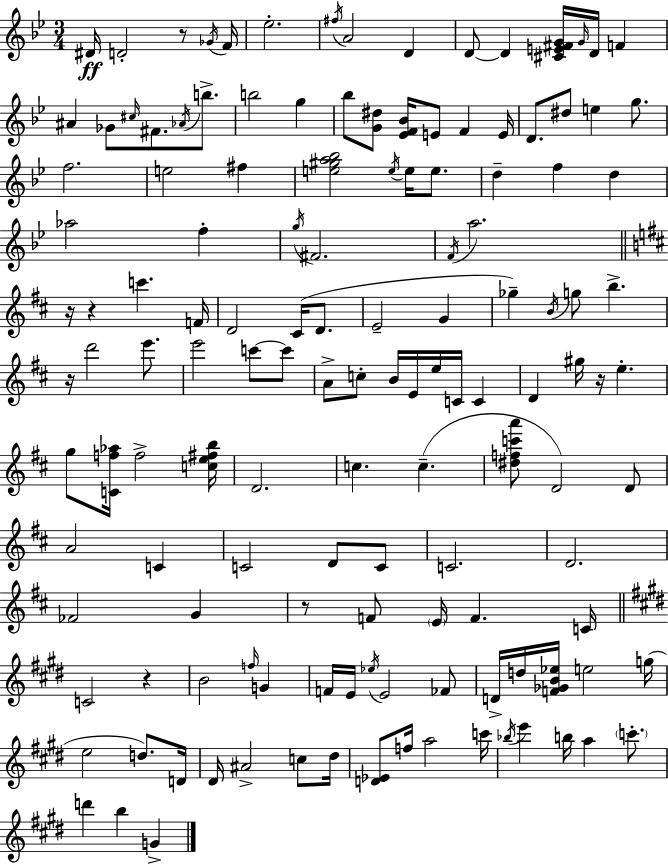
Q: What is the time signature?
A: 3/4